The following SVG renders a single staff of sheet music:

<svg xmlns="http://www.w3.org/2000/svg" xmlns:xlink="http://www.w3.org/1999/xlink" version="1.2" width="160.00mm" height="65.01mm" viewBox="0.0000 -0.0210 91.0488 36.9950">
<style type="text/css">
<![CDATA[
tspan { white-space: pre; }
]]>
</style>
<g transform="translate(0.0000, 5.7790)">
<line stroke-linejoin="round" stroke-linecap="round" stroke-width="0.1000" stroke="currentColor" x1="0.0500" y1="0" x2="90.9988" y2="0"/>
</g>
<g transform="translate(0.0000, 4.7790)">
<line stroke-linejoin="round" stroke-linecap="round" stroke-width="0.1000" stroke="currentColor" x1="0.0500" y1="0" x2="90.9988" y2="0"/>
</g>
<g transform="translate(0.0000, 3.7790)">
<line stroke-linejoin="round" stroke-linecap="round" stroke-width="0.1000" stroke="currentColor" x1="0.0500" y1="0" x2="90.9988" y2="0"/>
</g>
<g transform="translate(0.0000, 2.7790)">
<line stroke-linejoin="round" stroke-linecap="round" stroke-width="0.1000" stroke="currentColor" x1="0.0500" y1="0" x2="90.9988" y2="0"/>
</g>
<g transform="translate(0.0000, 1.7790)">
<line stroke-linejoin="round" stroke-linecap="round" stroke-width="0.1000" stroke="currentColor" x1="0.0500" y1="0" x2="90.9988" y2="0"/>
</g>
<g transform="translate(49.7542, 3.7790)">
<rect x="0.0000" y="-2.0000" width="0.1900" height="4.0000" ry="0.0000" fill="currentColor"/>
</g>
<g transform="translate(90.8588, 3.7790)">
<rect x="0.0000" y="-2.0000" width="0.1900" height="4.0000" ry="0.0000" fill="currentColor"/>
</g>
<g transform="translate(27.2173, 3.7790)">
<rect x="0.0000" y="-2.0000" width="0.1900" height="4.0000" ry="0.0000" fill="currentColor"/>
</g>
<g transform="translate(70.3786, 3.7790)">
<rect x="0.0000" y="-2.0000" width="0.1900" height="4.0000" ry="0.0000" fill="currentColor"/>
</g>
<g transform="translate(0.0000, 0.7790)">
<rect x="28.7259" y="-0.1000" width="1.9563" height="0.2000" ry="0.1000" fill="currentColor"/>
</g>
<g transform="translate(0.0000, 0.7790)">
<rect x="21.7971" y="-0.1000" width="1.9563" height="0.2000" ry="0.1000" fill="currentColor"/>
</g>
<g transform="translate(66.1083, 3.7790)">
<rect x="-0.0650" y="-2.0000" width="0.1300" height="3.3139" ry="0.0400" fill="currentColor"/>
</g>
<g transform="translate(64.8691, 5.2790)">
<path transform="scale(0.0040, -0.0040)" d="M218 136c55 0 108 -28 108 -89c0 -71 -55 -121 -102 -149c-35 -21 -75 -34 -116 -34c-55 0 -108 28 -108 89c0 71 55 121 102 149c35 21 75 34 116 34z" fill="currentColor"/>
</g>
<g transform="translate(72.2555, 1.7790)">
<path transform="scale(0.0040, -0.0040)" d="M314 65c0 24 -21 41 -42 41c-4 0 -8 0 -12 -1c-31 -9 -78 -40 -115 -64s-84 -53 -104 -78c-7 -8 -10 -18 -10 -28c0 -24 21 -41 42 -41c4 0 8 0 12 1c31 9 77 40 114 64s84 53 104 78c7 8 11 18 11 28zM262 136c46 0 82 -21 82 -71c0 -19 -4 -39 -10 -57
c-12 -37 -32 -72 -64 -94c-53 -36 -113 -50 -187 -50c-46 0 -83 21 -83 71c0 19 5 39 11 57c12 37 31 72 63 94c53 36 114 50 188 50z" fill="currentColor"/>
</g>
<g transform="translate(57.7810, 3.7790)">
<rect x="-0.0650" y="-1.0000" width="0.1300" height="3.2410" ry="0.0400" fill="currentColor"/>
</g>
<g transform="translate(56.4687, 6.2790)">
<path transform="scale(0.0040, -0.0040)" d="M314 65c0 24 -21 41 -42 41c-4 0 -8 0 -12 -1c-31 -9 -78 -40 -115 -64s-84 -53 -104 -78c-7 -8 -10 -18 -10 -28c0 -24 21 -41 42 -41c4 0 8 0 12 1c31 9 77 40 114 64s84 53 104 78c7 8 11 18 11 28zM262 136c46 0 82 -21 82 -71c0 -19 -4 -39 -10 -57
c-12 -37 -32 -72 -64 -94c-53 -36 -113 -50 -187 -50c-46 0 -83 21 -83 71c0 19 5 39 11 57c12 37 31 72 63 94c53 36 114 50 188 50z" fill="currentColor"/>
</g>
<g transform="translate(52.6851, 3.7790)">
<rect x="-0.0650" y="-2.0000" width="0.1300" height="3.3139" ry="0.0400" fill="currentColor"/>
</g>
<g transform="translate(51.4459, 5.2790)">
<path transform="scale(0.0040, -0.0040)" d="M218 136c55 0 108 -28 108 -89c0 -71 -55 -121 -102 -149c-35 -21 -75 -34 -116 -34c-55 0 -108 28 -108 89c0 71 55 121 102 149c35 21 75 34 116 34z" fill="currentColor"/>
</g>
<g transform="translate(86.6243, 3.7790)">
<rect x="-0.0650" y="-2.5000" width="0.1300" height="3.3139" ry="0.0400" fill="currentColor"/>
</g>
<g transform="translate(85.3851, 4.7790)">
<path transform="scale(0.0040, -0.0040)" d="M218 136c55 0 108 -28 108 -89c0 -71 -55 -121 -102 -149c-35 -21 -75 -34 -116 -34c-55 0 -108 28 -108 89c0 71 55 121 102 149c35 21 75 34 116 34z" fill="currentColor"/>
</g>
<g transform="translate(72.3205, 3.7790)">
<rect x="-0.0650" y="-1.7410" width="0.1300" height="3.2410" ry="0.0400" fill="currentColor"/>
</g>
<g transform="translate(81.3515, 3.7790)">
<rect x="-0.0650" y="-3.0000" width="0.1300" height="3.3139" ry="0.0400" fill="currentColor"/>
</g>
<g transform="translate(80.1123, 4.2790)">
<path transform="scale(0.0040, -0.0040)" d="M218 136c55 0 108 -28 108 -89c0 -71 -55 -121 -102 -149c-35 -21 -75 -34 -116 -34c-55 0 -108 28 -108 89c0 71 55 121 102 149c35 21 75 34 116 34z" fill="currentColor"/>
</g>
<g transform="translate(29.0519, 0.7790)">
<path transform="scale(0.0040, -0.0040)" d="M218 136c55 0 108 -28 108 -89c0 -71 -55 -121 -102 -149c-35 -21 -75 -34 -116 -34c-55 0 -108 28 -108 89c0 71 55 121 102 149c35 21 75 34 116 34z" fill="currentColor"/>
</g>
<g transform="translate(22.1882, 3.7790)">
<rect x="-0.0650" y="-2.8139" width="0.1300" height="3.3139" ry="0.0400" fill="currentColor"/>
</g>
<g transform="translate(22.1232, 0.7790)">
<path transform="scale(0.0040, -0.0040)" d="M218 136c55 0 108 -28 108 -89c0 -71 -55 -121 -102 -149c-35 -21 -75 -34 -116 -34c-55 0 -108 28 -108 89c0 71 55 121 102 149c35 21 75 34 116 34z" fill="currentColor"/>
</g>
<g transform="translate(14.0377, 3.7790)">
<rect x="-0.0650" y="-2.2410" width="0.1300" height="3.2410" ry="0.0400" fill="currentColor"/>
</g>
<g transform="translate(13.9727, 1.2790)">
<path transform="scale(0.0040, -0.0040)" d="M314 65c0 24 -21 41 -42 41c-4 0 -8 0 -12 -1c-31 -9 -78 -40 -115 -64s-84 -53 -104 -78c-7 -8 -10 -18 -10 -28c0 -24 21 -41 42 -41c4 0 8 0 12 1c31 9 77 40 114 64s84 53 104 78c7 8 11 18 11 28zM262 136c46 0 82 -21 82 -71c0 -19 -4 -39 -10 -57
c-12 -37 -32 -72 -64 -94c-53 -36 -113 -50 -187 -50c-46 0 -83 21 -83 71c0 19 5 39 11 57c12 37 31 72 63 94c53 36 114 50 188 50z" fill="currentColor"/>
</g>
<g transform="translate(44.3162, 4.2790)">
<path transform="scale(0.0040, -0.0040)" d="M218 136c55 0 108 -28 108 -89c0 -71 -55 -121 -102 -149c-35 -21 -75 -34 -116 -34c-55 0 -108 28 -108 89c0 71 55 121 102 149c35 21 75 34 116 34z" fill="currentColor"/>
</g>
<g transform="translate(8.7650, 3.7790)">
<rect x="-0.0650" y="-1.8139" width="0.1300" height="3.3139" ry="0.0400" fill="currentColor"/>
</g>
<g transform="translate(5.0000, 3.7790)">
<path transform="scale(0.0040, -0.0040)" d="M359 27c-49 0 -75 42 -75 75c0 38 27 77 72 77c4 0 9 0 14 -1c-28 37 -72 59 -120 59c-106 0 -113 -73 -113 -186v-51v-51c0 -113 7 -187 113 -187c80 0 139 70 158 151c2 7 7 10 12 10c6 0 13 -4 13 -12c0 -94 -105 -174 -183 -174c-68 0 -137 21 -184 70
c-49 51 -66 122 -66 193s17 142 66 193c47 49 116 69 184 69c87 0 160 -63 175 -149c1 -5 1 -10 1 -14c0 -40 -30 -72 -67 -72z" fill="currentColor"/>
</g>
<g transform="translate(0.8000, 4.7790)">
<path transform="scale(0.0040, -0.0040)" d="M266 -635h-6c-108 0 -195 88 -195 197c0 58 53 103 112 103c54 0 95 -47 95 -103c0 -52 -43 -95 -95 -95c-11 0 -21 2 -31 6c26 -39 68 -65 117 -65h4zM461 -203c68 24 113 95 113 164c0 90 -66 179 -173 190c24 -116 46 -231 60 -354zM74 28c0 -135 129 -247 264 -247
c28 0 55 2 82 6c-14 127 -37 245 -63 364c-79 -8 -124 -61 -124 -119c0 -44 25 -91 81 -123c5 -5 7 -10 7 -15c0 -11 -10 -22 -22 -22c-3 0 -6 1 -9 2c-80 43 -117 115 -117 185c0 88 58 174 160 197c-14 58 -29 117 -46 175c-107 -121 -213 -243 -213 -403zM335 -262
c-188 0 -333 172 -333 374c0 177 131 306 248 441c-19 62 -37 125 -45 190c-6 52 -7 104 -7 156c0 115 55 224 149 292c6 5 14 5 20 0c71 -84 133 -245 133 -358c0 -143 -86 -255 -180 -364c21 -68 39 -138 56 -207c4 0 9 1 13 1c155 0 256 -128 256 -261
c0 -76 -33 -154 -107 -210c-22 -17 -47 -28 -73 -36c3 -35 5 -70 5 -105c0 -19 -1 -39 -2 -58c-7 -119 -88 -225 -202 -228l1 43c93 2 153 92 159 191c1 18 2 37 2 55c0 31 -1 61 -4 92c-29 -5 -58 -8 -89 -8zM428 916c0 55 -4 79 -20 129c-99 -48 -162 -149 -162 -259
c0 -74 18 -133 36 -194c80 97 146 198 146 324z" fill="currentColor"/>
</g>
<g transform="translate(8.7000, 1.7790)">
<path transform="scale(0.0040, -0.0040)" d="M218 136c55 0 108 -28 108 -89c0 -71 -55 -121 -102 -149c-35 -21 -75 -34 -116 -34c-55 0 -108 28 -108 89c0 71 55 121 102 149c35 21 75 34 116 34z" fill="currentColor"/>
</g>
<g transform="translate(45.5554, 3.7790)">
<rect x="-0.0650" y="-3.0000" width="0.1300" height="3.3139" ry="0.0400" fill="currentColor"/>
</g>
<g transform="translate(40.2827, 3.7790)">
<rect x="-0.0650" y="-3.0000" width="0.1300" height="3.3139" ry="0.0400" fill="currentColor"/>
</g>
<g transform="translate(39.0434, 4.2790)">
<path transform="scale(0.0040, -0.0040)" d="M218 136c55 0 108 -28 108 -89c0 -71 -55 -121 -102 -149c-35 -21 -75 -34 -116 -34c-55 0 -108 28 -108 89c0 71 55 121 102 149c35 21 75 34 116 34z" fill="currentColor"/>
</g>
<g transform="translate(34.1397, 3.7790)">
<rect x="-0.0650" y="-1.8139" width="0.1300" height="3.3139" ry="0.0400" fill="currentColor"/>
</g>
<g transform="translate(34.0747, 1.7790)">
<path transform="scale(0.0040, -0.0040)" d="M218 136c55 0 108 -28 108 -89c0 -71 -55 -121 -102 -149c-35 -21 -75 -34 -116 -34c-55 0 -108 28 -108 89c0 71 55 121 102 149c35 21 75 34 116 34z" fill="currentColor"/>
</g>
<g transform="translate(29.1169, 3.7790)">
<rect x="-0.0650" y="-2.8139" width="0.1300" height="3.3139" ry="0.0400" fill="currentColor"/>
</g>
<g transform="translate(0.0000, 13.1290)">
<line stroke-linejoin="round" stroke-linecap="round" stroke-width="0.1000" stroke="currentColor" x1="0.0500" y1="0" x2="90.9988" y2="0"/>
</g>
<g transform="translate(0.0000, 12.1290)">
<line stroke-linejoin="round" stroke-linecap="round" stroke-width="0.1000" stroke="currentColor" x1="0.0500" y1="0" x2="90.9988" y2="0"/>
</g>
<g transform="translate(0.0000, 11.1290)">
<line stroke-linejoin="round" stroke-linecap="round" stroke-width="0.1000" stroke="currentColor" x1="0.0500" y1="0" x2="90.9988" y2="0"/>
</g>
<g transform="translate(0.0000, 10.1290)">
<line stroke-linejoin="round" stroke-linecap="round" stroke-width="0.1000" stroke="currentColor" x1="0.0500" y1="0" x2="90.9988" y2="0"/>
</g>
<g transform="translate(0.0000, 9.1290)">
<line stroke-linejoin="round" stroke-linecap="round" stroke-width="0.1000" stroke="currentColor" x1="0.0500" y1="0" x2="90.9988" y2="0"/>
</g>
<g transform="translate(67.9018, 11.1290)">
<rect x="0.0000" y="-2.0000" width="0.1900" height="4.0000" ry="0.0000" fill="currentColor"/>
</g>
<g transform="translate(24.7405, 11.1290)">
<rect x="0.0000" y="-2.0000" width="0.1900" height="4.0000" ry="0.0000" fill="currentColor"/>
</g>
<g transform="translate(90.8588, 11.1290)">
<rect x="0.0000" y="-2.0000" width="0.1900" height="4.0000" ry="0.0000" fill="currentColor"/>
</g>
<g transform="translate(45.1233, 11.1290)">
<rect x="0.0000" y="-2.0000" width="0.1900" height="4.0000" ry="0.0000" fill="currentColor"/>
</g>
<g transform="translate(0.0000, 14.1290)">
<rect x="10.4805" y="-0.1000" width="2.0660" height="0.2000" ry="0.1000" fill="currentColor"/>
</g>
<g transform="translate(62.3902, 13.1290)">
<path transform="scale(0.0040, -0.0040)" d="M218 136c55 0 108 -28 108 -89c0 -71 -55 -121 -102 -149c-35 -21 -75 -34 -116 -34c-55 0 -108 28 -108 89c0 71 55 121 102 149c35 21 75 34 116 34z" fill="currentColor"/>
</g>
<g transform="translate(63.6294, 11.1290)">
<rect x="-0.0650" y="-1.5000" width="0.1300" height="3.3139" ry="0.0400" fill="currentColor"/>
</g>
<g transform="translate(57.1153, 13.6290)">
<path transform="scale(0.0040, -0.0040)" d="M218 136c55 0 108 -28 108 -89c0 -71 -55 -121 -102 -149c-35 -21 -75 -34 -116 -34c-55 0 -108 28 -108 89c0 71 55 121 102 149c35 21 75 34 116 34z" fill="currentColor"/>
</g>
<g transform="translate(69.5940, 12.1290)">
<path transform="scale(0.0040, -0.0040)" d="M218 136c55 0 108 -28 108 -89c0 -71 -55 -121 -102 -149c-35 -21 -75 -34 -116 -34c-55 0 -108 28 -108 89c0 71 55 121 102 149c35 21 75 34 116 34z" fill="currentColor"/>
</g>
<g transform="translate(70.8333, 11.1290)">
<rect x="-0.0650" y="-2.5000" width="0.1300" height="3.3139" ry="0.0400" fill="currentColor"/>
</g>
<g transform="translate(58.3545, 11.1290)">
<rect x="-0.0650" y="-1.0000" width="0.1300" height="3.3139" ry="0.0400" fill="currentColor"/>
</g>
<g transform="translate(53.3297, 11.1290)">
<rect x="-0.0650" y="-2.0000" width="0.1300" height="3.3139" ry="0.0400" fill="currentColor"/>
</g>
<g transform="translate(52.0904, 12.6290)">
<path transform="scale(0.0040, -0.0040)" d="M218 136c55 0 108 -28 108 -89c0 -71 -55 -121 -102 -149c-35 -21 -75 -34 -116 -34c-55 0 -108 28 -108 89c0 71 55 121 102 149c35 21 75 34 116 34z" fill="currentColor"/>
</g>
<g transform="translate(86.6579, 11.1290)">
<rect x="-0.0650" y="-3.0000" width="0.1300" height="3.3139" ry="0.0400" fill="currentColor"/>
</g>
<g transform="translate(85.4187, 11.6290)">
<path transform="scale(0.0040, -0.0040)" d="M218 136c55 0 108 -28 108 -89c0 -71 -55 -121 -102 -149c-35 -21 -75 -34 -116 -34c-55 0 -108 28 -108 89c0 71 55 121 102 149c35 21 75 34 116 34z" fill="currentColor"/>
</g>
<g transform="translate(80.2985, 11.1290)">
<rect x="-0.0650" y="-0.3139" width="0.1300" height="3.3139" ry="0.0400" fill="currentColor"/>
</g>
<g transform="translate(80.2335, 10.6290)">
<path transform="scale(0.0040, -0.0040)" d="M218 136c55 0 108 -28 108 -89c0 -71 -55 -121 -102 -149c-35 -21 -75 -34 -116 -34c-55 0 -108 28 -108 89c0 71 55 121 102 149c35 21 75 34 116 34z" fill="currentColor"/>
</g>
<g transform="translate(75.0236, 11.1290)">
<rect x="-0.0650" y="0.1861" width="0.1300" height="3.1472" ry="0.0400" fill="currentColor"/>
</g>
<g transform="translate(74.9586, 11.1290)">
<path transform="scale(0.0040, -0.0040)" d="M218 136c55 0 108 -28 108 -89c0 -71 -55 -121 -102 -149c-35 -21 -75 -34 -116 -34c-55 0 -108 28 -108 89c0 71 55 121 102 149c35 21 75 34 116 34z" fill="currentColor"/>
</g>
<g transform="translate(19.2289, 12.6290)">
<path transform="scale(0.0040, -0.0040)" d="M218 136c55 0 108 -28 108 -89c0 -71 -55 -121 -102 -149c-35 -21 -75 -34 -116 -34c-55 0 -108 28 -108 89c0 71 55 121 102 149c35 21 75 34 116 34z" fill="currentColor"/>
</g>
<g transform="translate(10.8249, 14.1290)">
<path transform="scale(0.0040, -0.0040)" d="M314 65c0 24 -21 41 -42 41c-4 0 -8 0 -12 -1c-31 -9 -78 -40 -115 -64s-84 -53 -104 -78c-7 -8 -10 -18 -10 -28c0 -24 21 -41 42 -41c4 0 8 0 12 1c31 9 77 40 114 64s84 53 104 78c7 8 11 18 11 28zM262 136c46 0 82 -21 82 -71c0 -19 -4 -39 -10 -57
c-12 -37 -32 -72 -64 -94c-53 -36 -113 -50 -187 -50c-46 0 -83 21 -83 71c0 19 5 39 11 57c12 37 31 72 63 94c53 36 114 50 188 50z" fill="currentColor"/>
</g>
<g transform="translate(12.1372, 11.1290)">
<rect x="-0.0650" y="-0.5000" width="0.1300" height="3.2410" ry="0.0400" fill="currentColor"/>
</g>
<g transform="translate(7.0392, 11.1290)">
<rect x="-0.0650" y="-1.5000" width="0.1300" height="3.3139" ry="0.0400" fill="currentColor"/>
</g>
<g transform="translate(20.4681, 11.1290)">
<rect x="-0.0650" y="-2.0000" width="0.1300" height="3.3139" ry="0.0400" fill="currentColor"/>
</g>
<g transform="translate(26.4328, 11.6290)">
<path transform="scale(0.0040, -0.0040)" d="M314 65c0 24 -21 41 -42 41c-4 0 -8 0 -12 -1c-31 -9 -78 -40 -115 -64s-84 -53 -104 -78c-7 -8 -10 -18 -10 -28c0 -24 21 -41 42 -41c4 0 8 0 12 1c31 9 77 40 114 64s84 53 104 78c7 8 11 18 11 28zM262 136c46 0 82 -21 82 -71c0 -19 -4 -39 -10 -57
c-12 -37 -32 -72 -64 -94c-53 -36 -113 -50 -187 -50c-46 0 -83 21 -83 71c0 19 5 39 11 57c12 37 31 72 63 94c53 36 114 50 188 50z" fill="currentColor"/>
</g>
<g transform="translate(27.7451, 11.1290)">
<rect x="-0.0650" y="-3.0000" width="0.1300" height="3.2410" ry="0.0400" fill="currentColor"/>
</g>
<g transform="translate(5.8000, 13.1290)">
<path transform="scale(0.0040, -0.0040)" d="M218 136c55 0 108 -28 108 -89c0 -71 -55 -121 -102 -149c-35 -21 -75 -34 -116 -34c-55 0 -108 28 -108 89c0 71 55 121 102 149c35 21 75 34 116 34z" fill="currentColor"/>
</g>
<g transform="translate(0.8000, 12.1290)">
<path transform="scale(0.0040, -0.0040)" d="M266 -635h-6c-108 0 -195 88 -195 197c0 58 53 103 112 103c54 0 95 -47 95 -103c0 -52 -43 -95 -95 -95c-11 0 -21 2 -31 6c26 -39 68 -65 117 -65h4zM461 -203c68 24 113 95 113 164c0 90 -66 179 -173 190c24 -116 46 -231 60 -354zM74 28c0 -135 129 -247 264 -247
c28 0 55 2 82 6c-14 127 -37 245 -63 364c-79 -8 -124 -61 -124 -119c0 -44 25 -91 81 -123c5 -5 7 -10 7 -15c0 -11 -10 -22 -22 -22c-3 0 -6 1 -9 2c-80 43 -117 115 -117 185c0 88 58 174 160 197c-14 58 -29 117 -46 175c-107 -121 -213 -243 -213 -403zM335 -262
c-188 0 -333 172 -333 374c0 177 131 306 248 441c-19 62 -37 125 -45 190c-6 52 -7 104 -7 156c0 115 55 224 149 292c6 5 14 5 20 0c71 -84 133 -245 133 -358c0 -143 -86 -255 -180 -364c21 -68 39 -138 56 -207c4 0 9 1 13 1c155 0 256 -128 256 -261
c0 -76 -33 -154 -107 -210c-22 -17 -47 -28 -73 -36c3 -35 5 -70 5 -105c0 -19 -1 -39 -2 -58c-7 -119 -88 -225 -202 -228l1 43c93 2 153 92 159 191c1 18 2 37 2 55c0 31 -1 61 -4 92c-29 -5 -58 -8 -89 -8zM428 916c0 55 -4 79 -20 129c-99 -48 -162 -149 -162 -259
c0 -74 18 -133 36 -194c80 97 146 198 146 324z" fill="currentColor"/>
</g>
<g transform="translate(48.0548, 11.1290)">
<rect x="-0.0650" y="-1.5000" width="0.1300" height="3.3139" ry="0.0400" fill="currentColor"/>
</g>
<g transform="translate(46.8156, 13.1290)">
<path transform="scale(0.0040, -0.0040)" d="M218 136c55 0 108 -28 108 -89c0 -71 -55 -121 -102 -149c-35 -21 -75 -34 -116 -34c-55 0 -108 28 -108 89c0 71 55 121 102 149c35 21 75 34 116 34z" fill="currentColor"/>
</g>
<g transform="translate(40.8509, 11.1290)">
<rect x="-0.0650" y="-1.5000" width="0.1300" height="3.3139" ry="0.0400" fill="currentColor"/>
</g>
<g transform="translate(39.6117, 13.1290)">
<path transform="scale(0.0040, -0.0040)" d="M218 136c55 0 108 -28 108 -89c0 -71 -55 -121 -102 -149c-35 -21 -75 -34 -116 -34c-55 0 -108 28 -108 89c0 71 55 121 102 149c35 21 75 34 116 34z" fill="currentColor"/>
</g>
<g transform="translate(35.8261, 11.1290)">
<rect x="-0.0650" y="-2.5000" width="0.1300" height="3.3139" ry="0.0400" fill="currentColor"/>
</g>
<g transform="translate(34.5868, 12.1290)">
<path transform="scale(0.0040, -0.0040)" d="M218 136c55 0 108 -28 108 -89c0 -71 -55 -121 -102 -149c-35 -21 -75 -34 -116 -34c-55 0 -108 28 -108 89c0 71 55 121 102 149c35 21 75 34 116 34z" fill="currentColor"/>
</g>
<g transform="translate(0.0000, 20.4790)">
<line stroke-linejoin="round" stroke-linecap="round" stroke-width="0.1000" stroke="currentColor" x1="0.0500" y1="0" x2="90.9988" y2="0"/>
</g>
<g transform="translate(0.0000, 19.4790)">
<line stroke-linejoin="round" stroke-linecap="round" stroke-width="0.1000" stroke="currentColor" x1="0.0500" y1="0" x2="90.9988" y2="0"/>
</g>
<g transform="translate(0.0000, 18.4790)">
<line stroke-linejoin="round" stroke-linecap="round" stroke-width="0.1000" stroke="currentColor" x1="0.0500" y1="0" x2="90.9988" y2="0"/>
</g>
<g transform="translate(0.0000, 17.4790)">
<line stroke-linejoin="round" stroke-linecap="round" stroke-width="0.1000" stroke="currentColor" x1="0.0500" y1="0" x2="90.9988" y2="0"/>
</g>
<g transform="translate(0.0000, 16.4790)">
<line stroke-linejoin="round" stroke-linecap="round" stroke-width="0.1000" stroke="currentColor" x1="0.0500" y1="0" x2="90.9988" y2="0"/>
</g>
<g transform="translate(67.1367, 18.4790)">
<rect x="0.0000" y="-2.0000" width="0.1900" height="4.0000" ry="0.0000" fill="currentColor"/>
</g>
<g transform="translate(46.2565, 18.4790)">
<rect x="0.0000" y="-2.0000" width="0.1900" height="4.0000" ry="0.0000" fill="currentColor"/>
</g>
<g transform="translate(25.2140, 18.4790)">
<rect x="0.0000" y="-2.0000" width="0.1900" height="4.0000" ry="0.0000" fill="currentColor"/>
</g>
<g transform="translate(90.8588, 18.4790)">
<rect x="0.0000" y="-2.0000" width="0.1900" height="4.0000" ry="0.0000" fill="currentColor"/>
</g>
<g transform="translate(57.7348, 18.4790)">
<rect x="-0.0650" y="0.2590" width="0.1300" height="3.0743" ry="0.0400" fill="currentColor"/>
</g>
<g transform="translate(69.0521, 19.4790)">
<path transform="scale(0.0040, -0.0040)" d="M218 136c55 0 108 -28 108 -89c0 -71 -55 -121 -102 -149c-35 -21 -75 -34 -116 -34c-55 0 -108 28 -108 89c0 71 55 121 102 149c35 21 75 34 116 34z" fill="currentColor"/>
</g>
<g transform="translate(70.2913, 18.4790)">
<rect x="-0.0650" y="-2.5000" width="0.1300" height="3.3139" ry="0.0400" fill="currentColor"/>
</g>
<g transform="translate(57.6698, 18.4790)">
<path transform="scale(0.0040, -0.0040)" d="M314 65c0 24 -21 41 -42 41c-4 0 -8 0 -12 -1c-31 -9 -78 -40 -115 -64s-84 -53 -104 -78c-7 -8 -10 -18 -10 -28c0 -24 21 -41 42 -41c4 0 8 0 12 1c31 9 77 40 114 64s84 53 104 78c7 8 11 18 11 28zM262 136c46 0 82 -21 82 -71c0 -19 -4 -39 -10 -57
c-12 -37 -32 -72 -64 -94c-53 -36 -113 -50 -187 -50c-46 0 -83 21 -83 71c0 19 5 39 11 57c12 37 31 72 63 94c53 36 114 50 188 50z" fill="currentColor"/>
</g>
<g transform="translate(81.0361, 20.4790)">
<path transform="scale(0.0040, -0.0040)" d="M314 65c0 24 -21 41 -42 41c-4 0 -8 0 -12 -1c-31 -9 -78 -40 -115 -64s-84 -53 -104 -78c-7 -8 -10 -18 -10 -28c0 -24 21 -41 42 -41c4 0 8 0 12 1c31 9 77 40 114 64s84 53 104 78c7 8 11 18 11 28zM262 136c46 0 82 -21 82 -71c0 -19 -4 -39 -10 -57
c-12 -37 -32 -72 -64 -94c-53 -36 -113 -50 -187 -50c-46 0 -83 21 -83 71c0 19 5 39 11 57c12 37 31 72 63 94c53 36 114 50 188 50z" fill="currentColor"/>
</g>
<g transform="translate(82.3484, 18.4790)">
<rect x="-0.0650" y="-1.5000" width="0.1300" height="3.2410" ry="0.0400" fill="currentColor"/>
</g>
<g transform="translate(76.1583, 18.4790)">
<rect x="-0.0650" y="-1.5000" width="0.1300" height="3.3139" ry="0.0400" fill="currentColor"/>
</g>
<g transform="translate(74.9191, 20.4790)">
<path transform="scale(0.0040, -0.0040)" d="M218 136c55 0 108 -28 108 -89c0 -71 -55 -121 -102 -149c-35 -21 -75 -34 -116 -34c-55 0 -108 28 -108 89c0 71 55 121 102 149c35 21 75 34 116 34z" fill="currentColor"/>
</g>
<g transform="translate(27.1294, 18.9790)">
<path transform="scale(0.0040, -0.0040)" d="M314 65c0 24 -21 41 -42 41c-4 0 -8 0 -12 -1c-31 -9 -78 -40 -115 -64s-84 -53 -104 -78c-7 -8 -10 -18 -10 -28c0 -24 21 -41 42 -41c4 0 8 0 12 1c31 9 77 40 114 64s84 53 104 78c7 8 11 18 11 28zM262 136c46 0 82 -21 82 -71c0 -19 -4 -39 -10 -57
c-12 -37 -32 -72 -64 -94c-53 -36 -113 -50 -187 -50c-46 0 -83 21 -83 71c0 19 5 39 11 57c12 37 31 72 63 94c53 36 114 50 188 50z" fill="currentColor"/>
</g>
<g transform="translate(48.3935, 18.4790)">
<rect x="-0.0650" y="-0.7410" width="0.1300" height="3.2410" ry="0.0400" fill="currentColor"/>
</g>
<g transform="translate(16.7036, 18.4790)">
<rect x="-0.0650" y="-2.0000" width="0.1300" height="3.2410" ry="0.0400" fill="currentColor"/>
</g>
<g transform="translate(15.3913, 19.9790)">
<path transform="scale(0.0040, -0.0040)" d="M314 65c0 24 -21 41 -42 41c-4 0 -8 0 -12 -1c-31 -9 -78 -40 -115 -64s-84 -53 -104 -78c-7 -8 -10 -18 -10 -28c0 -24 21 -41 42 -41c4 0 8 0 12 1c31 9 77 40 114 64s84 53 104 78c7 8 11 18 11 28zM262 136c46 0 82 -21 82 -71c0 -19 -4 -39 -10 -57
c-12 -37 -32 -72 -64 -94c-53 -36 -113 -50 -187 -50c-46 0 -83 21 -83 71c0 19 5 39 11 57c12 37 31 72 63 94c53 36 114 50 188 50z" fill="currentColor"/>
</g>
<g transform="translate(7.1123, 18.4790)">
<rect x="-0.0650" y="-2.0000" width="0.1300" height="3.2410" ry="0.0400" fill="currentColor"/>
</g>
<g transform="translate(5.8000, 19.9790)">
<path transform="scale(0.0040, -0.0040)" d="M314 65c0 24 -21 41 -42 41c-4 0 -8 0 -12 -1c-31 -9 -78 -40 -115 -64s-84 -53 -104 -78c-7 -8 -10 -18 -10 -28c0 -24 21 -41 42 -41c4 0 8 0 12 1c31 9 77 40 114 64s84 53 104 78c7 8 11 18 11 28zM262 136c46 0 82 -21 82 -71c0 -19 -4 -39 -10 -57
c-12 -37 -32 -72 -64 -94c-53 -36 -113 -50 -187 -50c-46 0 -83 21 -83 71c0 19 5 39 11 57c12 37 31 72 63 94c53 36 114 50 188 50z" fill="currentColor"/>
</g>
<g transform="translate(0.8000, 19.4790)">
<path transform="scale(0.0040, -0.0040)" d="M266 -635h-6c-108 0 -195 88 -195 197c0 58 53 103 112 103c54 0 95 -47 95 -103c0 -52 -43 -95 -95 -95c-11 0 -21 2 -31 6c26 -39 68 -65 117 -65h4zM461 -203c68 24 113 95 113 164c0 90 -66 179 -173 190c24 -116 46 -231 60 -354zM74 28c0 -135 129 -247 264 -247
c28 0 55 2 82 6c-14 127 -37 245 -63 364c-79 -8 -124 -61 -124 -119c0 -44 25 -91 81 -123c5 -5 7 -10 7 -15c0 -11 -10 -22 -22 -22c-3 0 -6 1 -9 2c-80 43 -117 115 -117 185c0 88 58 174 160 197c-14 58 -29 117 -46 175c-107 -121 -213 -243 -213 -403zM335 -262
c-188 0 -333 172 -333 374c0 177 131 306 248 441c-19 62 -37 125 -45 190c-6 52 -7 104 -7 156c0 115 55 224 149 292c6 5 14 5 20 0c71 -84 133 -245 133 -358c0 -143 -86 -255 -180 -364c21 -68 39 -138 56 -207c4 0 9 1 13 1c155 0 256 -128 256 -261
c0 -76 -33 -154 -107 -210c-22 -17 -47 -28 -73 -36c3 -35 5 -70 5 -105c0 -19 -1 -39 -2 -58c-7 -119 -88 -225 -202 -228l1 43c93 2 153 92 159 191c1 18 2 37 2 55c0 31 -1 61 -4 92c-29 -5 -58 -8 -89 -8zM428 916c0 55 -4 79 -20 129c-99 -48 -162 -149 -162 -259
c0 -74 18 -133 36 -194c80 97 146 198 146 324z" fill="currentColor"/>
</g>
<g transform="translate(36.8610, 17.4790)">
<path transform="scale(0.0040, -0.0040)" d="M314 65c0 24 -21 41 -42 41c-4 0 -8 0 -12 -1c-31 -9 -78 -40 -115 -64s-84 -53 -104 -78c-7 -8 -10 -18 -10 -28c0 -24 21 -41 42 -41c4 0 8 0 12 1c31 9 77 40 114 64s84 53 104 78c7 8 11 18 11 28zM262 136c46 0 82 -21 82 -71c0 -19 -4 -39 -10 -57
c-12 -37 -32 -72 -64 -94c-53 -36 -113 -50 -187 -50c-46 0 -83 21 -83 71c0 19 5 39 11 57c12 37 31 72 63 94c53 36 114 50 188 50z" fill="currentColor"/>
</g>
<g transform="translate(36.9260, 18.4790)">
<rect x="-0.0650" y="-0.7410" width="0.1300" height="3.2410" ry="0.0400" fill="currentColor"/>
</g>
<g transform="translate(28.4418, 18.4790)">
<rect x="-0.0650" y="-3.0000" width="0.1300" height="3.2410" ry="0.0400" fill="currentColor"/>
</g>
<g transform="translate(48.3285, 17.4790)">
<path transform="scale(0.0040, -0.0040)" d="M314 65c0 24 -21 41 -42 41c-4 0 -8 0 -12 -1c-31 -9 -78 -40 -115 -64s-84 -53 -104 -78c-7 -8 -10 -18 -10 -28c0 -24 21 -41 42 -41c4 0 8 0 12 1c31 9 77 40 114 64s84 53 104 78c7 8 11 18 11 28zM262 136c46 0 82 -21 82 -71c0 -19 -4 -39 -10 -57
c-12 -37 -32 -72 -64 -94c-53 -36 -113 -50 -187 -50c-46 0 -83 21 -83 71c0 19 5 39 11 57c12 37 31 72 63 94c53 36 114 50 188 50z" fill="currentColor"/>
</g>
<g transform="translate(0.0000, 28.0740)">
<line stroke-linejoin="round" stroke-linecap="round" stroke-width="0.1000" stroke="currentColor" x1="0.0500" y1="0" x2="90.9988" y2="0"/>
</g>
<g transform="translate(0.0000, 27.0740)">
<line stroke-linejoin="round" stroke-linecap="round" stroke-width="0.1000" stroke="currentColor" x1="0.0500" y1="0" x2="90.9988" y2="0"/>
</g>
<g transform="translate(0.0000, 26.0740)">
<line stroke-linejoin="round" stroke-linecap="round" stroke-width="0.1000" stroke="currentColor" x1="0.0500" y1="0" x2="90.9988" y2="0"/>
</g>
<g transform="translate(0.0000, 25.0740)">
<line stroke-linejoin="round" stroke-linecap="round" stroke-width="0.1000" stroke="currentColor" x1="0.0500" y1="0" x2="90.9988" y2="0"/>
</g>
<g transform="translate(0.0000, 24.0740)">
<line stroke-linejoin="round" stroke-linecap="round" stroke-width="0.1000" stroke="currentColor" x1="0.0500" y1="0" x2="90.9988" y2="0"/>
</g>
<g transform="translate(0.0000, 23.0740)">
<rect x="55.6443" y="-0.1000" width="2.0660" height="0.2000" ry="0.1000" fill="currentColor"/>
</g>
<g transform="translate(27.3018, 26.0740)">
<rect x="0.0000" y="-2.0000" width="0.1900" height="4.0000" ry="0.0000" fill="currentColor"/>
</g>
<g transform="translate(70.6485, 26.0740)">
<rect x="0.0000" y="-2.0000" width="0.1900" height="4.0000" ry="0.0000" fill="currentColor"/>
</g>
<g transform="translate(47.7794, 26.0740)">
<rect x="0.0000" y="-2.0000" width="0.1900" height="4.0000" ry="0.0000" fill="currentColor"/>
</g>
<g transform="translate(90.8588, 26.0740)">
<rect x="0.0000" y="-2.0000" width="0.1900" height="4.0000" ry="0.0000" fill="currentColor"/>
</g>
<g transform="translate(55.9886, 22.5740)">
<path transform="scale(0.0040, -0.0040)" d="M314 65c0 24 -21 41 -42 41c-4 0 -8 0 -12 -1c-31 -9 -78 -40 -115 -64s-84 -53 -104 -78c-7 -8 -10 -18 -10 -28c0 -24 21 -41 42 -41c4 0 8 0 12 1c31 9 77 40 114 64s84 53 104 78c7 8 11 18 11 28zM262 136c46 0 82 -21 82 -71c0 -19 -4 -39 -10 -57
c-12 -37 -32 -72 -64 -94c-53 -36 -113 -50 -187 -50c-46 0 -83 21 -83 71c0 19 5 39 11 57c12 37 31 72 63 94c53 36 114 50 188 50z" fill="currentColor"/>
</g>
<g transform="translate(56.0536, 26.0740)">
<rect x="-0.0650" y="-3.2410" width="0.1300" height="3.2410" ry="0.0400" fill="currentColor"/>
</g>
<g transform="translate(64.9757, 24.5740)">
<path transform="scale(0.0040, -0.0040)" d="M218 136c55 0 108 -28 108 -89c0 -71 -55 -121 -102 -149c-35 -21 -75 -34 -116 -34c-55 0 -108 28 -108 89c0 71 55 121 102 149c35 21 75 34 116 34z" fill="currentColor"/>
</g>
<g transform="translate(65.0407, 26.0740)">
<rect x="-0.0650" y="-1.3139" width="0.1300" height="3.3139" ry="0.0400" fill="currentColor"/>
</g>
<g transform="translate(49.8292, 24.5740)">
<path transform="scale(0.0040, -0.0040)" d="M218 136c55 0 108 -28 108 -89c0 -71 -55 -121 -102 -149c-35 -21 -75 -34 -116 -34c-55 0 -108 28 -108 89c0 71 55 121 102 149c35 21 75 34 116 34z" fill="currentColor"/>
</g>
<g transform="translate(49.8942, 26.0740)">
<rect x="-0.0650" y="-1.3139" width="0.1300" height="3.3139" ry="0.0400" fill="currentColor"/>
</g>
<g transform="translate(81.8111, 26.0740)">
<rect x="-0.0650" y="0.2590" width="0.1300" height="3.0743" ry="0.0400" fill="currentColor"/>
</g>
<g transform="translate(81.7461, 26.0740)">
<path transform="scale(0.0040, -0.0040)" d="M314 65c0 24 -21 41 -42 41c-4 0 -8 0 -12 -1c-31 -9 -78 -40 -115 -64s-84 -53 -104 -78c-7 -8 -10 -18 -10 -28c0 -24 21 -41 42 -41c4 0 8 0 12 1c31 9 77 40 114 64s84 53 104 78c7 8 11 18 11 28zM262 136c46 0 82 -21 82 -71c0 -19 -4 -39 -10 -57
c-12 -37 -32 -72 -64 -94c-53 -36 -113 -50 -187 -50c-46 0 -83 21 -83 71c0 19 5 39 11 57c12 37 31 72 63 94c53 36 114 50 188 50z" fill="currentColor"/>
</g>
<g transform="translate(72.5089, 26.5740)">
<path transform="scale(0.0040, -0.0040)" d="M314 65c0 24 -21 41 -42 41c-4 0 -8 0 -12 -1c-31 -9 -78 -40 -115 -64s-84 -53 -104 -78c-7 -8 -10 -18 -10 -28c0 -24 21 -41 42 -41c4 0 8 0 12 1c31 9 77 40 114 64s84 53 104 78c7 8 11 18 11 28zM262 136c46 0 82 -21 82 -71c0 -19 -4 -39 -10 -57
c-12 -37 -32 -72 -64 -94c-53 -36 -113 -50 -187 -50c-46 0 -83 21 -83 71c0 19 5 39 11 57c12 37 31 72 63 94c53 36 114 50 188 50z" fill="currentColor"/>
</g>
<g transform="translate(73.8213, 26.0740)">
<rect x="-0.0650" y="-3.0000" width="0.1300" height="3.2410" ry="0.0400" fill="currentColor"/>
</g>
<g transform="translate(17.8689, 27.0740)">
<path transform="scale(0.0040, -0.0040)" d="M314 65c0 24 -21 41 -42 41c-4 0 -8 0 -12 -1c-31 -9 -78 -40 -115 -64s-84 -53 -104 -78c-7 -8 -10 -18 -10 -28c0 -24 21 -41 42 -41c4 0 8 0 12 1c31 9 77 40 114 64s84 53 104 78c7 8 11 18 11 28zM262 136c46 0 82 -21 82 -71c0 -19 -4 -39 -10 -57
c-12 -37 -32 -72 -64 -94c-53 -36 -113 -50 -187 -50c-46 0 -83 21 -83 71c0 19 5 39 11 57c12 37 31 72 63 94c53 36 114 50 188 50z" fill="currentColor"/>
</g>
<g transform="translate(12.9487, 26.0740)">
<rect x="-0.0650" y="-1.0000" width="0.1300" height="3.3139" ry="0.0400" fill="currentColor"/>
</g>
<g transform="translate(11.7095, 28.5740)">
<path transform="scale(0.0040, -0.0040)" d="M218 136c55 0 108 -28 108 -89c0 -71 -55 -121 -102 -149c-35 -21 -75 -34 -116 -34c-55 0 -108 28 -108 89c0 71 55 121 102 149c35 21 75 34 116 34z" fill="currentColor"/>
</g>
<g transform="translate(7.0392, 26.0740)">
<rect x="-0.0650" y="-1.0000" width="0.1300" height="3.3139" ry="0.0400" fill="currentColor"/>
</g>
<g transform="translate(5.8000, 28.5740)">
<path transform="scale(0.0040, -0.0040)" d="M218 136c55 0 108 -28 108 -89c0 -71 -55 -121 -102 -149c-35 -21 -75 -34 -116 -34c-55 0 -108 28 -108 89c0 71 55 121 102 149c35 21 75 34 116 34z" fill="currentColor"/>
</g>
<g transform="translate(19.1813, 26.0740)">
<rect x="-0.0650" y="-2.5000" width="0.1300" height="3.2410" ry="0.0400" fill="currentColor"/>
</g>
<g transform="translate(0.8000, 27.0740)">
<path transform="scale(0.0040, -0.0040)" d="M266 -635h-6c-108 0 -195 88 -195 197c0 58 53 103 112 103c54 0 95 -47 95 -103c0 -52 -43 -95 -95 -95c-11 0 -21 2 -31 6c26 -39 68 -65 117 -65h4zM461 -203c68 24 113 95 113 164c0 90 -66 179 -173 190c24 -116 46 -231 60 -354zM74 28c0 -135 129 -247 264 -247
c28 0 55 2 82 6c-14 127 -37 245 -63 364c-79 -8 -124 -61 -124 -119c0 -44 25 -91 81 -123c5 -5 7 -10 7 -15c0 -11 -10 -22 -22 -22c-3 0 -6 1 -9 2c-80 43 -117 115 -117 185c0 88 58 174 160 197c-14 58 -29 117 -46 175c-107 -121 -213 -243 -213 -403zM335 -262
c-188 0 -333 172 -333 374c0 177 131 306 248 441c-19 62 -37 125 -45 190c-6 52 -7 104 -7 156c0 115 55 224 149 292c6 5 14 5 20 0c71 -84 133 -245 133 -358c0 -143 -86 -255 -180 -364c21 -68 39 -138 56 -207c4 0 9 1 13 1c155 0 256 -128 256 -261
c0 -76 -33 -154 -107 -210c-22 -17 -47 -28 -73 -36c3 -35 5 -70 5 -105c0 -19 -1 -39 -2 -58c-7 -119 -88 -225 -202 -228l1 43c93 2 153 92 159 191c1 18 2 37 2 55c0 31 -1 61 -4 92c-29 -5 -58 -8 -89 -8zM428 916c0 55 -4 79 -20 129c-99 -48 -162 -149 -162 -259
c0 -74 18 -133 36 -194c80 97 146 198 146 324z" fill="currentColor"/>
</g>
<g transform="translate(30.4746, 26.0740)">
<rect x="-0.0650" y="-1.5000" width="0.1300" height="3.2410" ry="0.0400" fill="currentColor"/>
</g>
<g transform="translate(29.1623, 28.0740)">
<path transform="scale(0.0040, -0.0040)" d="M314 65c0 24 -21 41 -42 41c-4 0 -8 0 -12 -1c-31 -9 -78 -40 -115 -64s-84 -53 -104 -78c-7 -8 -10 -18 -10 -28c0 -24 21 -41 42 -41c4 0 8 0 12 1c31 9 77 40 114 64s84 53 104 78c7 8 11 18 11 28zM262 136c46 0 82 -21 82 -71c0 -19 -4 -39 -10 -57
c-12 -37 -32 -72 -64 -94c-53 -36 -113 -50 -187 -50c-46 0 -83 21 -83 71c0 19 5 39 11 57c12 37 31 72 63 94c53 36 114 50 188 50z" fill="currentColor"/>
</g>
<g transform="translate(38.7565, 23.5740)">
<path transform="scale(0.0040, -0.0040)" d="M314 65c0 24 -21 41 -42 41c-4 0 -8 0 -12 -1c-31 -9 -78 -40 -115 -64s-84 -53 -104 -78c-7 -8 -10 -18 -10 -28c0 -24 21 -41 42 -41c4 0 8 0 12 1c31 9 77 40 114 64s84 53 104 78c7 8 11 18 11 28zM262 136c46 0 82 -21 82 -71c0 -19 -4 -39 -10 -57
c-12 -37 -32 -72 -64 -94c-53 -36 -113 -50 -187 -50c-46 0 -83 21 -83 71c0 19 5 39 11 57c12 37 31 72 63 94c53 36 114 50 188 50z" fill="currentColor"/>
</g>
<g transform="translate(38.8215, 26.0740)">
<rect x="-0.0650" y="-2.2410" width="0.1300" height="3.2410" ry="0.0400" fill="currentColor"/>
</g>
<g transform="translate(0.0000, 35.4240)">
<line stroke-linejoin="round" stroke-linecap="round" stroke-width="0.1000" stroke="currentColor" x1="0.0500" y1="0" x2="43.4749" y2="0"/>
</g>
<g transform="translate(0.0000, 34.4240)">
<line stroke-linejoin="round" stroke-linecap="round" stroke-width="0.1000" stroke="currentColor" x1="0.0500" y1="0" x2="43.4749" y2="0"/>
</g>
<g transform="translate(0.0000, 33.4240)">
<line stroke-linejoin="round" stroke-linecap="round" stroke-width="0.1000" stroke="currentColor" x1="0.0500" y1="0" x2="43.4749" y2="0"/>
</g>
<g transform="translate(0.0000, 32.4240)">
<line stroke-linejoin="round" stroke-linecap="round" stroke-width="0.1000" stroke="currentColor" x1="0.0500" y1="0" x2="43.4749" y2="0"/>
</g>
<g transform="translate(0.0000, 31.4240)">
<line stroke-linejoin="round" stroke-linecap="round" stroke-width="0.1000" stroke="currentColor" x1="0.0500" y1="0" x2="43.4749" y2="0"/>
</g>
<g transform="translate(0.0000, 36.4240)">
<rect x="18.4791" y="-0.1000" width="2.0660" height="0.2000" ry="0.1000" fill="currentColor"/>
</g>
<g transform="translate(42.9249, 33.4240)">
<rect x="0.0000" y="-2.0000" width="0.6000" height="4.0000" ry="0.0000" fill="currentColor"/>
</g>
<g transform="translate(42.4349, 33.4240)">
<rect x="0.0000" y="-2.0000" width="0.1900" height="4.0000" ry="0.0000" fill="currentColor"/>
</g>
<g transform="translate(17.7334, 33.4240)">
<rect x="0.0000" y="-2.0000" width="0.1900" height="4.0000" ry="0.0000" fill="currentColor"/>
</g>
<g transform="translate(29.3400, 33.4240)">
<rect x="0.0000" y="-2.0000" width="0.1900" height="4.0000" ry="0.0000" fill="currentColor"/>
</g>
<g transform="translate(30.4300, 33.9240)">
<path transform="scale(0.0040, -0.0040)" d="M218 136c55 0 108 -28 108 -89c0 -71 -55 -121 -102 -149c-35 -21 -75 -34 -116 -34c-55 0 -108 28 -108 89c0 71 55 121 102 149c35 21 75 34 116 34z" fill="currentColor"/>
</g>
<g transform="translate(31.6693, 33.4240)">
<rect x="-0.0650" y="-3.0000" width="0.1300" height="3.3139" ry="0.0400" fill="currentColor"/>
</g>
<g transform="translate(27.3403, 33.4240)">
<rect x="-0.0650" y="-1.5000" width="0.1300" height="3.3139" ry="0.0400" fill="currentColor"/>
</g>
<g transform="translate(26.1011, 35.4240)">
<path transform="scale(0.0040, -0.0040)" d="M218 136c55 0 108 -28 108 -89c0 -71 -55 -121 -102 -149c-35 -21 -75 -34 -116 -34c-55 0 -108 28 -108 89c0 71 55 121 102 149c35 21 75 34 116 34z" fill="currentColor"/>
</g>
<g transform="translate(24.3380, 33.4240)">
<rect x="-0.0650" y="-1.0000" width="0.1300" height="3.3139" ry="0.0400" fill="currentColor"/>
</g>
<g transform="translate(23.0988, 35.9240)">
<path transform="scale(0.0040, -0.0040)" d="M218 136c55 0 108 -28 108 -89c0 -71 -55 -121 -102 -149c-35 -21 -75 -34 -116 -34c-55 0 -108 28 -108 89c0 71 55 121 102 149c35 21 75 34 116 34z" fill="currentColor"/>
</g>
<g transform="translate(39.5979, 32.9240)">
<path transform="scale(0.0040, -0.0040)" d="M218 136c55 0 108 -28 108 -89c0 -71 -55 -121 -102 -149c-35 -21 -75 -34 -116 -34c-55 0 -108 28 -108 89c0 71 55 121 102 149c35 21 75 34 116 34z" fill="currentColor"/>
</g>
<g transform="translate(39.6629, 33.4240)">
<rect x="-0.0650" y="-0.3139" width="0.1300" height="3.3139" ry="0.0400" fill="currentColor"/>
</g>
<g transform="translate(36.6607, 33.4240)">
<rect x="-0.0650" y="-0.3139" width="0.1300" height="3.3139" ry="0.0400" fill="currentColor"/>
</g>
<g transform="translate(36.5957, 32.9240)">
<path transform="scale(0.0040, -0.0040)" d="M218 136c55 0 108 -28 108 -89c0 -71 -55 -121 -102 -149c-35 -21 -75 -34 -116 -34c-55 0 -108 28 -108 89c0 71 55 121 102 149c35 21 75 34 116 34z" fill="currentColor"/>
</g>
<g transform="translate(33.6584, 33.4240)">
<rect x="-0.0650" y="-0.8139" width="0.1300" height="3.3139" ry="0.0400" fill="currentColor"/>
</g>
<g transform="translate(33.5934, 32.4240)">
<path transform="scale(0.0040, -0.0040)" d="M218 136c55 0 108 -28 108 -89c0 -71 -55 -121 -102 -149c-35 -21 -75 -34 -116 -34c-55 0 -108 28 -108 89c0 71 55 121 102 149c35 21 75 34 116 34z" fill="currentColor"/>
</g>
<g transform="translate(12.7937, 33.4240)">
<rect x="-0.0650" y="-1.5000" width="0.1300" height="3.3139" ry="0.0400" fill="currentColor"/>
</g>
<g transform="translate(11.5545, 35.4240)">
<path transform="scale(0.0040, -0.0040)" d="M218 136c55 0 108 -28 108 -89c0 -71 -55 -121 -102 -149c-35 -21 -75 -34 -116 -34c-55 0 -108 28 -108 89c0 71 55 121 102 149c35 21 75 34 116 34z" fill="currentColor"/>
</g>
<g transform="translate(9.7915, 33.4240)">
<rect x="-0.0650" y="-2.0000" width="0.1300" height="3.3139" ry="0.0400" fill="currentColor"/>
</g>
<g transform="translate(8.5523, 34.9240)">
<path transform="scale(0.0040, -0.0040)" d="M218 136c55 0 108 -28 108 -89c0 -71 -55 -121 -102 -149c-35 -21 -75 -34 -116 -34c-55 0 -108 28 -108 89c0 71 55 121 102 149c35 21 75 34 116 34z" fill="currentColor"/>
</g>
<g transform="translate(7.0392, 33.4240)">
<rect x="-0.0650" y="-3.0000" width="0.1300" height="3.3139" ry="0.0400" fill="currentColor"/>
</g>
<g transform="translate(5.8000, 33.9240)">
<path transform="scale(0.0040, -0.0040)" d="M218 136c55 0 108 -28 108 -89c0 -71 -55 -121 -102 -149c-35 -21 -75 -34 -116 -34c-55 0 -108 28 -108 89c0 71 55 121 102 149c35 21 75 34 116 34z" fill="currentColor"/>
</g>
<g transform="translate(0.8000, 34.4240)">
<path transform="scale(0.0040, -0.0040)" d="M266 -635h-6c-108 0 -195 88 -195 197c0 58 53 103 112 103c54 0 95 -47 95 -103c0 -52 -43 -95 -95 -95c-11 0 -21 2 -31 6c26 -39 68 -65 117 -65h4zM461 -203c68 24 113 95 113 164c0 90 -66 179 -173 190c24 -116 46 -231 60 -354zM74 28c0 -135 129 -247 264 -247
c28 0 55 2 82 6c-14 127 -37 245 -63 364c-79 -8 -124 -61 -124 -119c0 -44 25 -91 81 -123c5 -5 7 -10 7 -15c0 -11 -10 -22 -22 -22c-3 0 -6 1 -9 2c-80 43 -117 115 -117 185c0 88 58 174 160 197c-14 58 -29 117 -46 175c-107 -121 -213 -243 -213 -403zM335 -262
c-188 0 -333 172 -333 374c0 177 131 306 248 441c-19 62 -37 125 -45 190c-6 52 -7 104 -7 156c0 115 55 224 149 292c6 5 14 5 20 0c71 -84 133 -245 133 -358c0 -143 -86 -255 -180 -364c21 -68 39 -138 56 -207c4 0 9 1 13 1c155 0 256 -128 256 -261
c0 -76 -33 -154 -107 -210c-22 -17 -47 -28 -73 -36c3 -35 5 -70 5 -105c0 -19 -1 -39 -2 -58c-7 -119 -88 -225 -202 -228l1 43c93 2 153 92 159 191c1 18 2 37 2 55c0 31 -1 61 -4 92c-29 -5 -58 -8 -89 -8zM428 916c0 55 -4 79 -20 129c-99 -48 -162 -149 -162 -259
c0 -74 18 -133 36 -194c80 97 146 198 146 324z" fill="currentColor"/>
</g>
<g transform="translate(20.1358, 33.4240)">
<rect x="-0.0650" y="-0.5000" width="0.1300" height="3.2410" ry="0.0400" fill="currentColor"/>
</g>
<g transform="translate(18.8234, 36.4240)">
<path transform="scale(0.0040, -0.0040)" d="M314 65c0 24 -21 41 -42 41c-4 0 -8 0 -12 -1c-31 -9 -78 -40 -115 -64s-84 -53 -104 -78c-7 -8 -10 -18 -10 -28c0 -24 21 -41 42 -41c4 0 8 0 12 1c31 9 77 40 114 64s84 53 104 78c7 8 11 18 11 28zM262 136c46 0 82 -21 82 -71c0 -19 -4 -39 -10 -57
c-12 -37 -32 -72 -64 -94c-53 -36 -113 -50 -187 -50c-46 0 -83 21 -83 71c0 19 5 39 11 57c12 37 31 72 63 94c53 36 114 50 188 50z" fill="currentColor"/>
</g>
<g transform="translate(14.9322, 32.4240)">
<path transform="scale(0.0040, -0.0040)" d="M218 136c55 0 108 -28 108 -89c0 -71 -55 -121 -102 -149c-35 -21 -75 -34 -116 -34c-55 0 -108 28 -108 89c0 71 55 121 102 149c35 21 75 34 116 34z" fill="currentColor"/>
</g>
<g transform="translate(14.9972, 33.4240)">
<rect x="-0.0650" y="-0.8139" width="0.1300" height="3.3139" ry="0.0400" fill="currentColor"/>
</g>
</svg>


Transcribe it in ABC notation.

X:1
T:
M:C
L:1/8
K:C
f2 g4 a2 | a2 f2 A2 A2 | F2 D4 F2 | f4 A2 G2 |
E2 C4 F2 | A4 G2 E2 | E2 F2 D2 E2 | G2 B2 c2 A2 |
F4 F4 | A4 d4 | d4 B4 | G2 E2 E4 |
D2 D2 G4 | E4 g4 | e2 b4 e2 | A4 B4 |
A2 F2 E2 d2 | C4 D2 E2 | A2 d2 c2 c2 |]